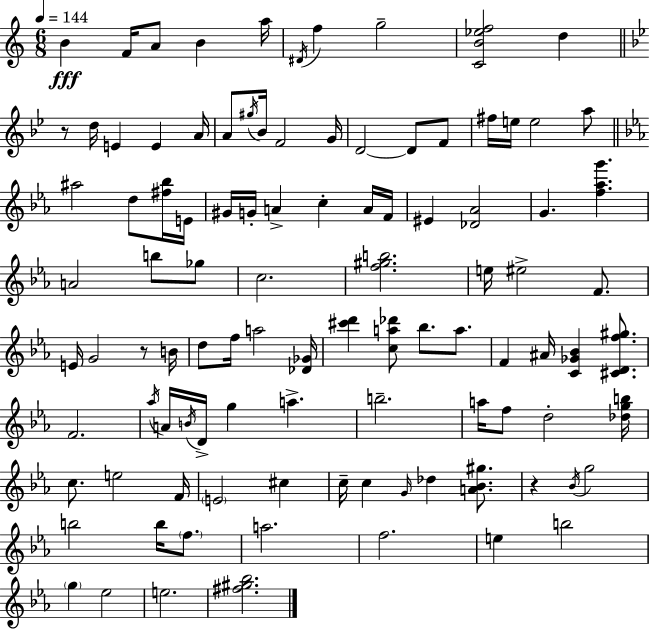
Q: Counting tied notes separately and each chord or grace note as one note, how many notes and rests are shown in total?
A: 101